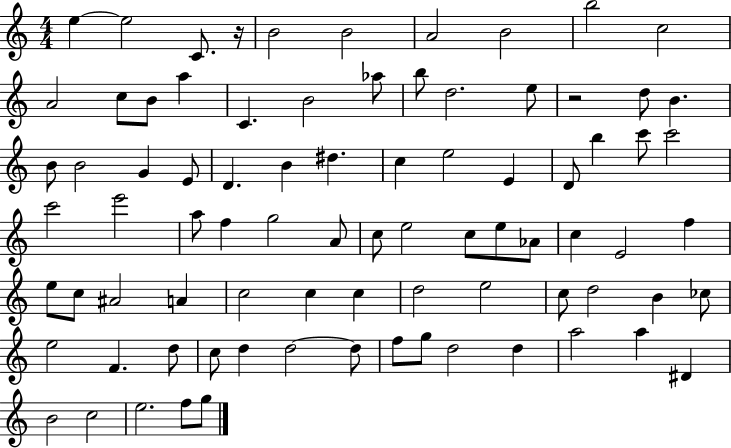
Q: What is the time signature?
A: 4/4